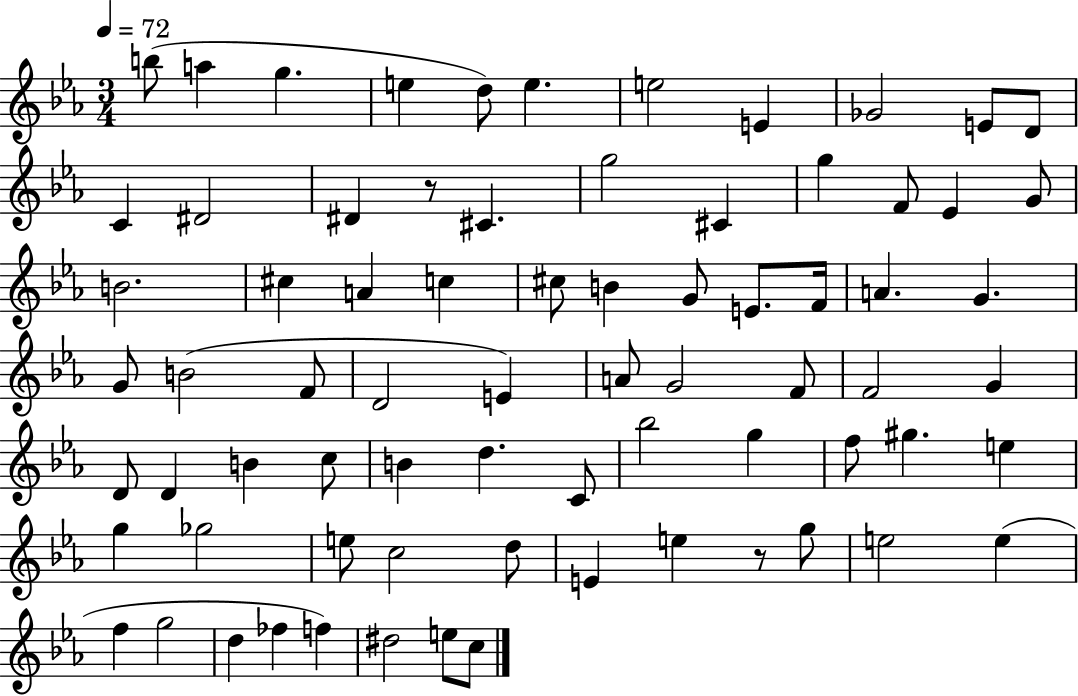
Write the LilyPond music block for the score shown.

{
  \clef treble
  \numericTimeSignature
  \time 3/4
  \key ees \major
  \tempo 4 = 72
  b''8( a''4 g''4. | e''4 d''8) e''4. | e''2 e'4 | ges'2 e'8 d'8 | \break c'4 dis'2 | dis'4 r8 cis'4. | g''2 cis'4 | g''4 f'8 ees'4 g'8 | \break b'2. | cis''4 a'4 c''4 | cis''8 b'4 g'8 e'8. f'16 | a'4. g'4. | \break g'8 b'2( f'8 | d'2 e'4) | a'8 g'2 f'8 | f'2 g'4 | \break d'8 d'4 b'4 c''8 | b'4 d''4. c'8 | bes''2 g''4 | f''8 gis''4. e''4 | \break g''4 ges''2 | e''8 c''2 d''8 | e'4 e''4 r8 g''8 | e''2 e''4( | \break f''4 g''2 | d''4 fes''4 f''4) | dis''2 e''8 c''8 | \bar "|."
}